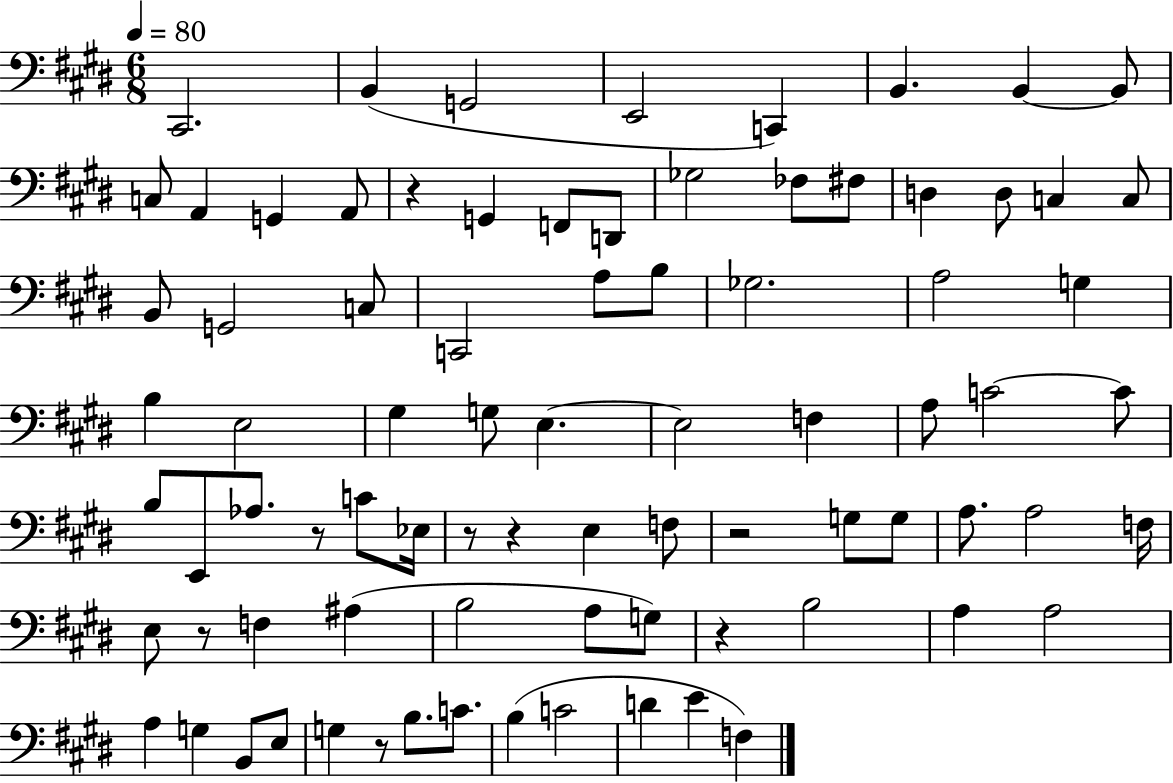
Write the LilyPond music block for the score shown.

{
  \clef bass
  \numericTimeSignature
  \time 6/8
  \key e \major
  \tempo 4 = 80
  cis,2. | b,4( g,2 | e,2 c,4) | b,4. b,4~ b,8 | \break c8 a,4 g,4 a,8 | r4 g,4 f,8 d,8 | ges2 fes8 fis8 | d4 d8 c4 c8 | \break b,8 g,2 c8 | c,2 a8 b8 | ges2. | a2 g4 | \break b4 e2 | gis4 g8 e4.~ | e2 f4 | a8 c'2~ c'8 | \break b8 e,8 aes8. r8 c'8 ees16 | r8 r4 e4 f8 | r2 g8 g8 | a8. a2 f16 | \break e8 r8 f4 ais4( | b2 a8 g8) | r4 b2 | a4 a2 | \break a4 g4 b,8 e8 | g4 r8 b8. c'8. | b4( c'2 | d'4 e'4 f4) | \break \bar "|."
}